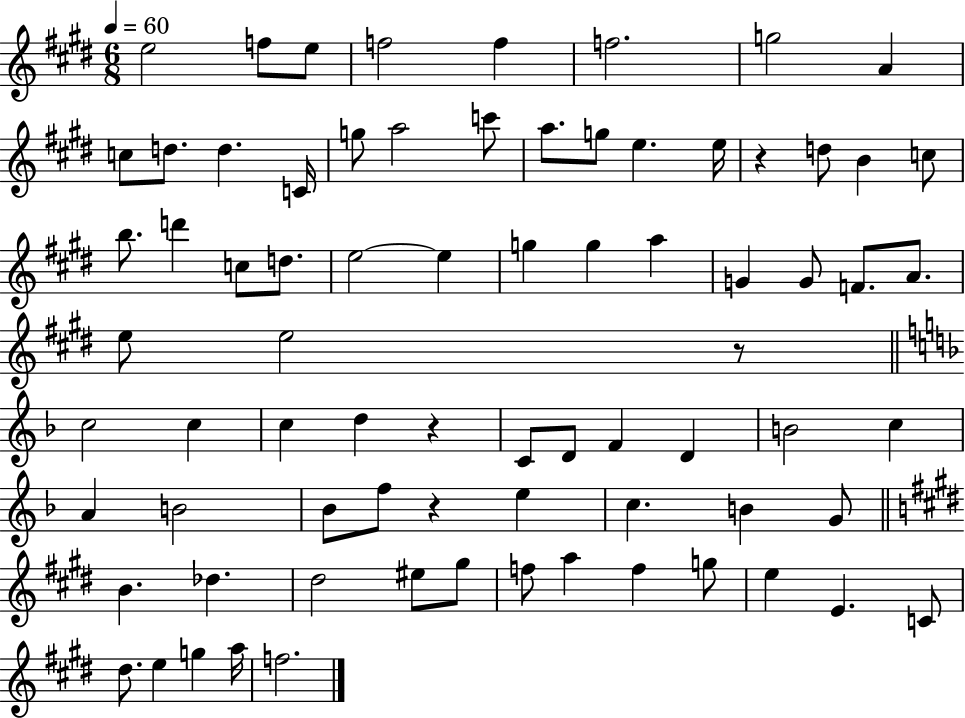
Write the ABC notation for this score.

X:1
T:
M:6/8
L:1/8
Q:1/4=60
K:E
e4 =f e | =f4 =f2 | =f6 | =g4 A2 |
=c =d3/2 =d3 =C/2 | =g a4 =c' | a3/2 =g e3 e/2 | z2 =d B2 =c |
b3/2 =d'2 =c =d3/2 | e4- e2 | =g2 =g2 a2 | =G2 =G =F3/2 A3/2 |
e e4 z ||
K:F
c4 c2 | c2 d2 z2 | C D F2 D2 | =B4 c2 |
A2 =B4 | B f z2 e2 | c3 =B2 G ||
K:E
B3 _d3 | d4 ^e g | =f a2 =f2 =g | e2 E3 =C |
d3/2 e2 =g2 a/2 | =f6 |]